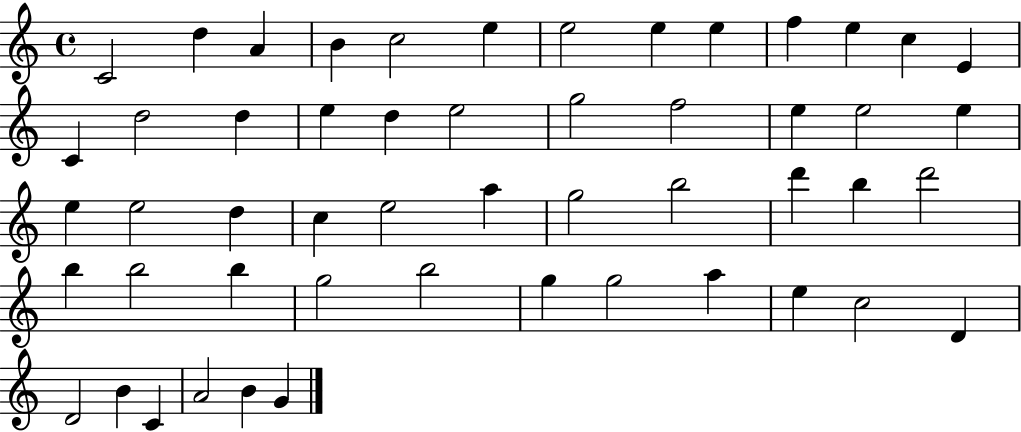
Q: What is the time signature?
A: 4/4